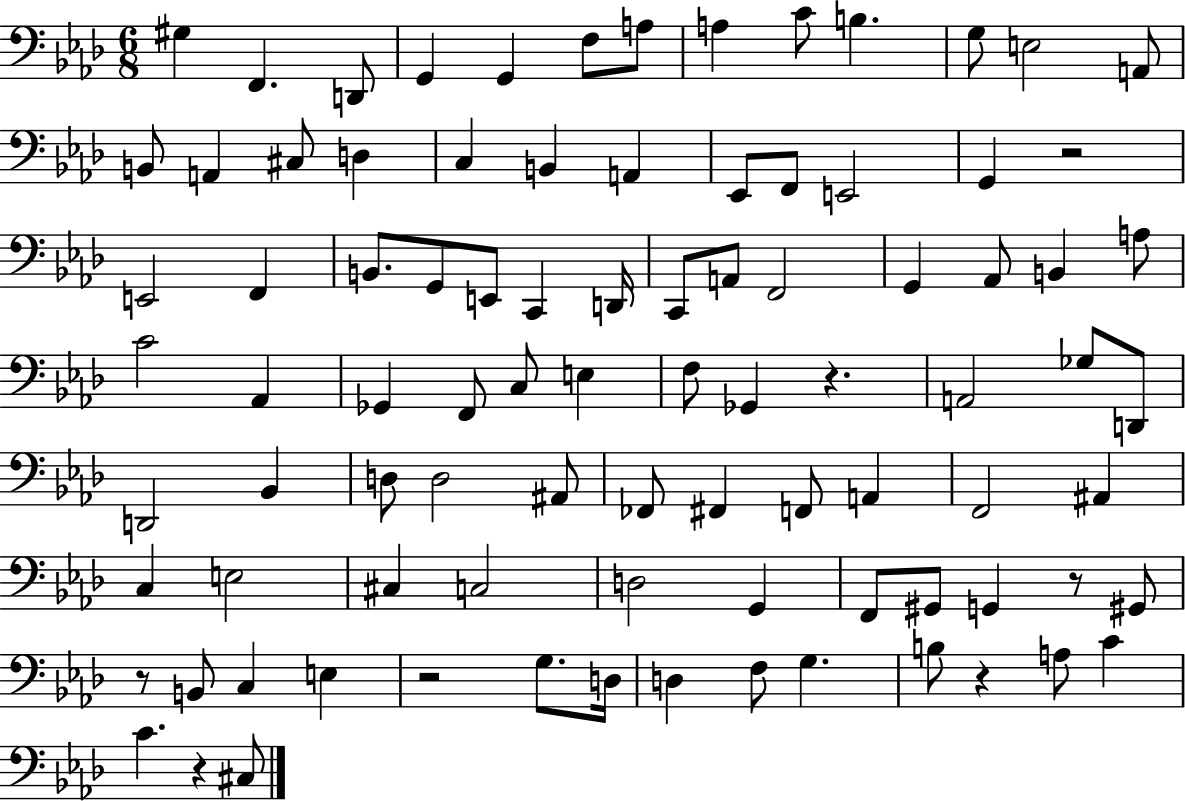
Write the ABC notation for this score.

X:1
T:
M:6/8
L:1/8
K:Ab clef=bass
^G,2 F,,3 =D,, | G,,2 G,,2 F, =A, | =A,2 C =B,3 | G, =E,4 =A,, |
=B,, =A,,2 ^C, =D,2 | C,2 =B,,2 =A,,2 | E,, F,, =E,,4 | G,,2 z4 |
=E,,4 F,,2 | =B,,3/2 G,, =E,, C,,2 =D,,/2 | C,, =A,, F,,4 | G,,2 A,, =B,,2 =A, |
C4 A,,2 | _G,,2 F,, C, =E,2 | F, _G,,2 z3 | =A,,4 _G, =D,, |
=D,,4 B,,2 | =D, =D,4 ^A,, | _F,, ^F,,2 =F,, =A,,2 | F,,4 ^A,,2 |
C,2 =E,4 | ^C,2 =C,4 | =D,4 G,,2 | F,, ^G,, =G,,2 z ^G,, |
z =B,, C,2 =E,2 | z4 G,3/2 =D,/2 | =D,2 F, G,3 | =B, z2 =A, C2 |
C3 z2 ^C, |]